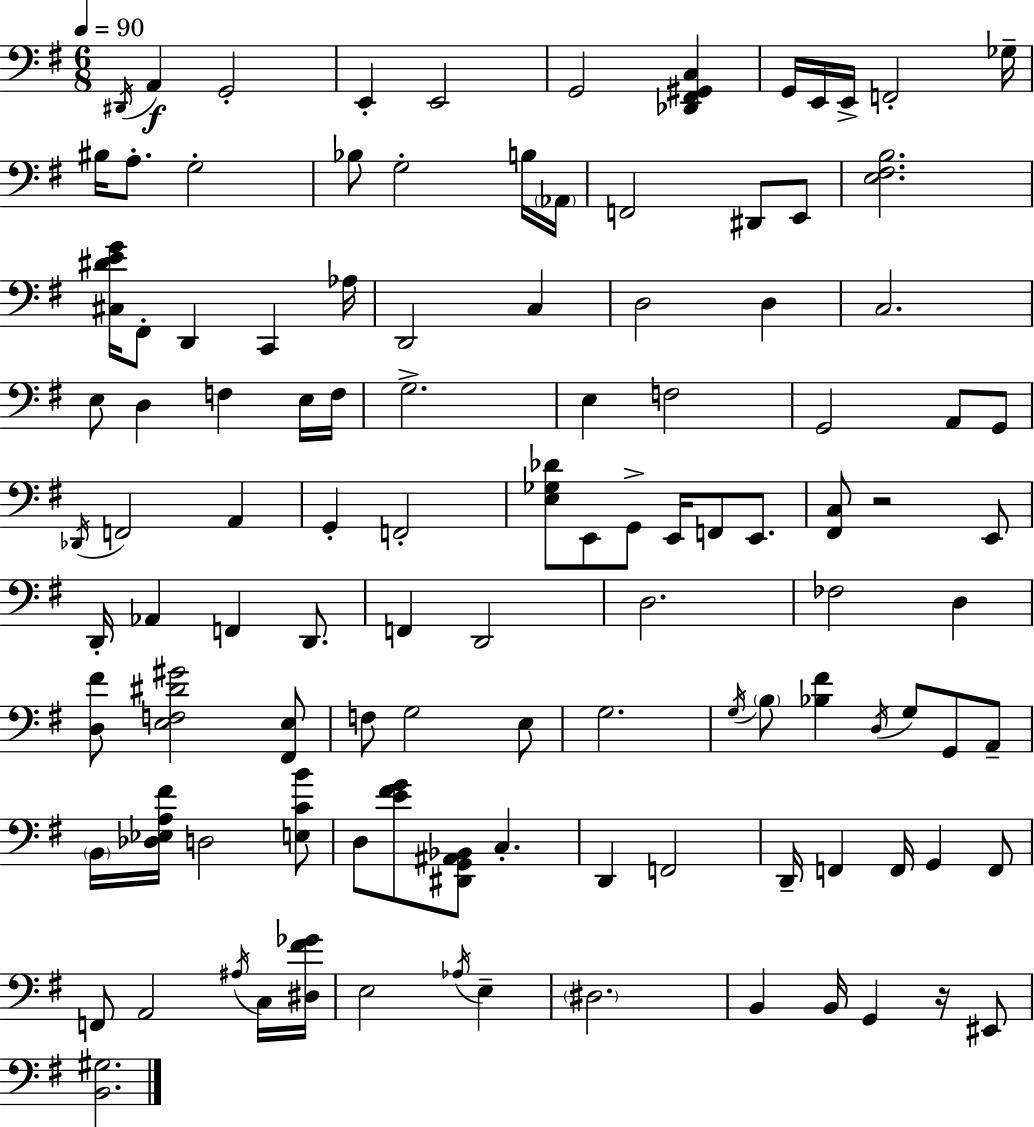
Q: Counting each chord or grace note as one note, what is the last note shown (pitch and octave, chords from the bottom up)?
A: [B2,G#3]